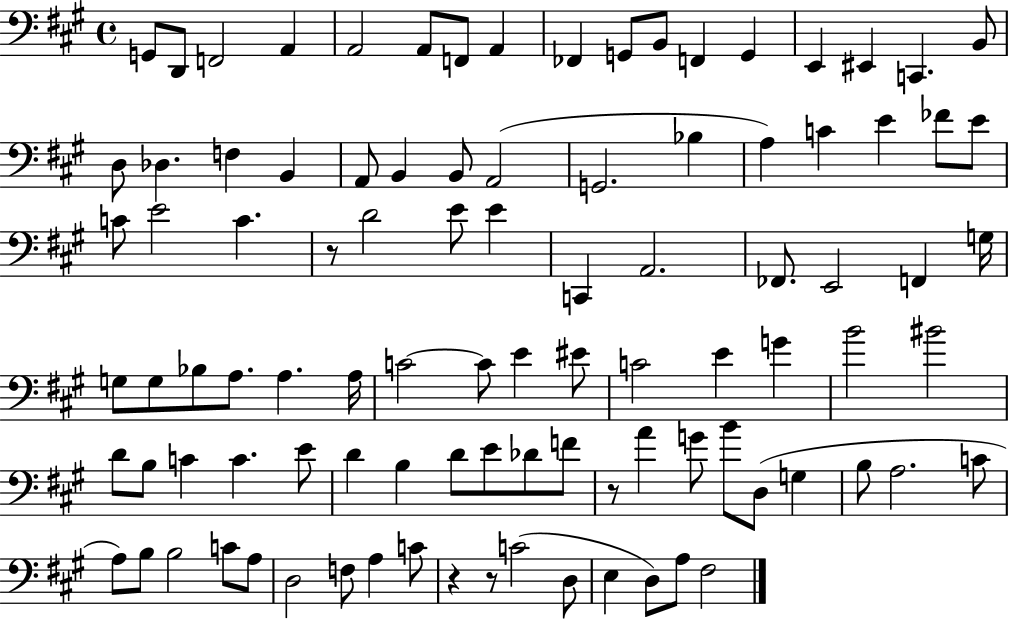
G2/e D2/e F2/h A2/q A2/h A2/e F2/e A2/q Fb2/q G2/e B2/e F2/q G2/q E2/q E#2/q C2/q. B2/e D3/e Db3/q. F3/q B2/q A2/e B2/q B2/e A2/h G2/h. Bb3/q A3/q C4/q E4/q Fb4/e E4/e C4/e E4/h C4/q. R/e D4/h E4/e E4/q C2/q A2/h. Fb2/e. E2/h F2/q G3/s G3/e G3/e Bb3/e A3/e. A3/q. A3/s C4/h C4/e E4/q E#4/e C4/h E4/q G4/q B4/h B#4/h D4/e B3/e C4/q C4/q. E4/e D4/q B3/q D4/e E4/e Db4/e F4/e R/e A4/q G4/e B4/e D3/e G3/q B3/e A3/h. C4/e A3/e B3/e B3/h C4/e A3/e D3/h F3/e A3/q C4/e R/q R/e C4/h D3/e E3/q D3/e A3/e F#3/h